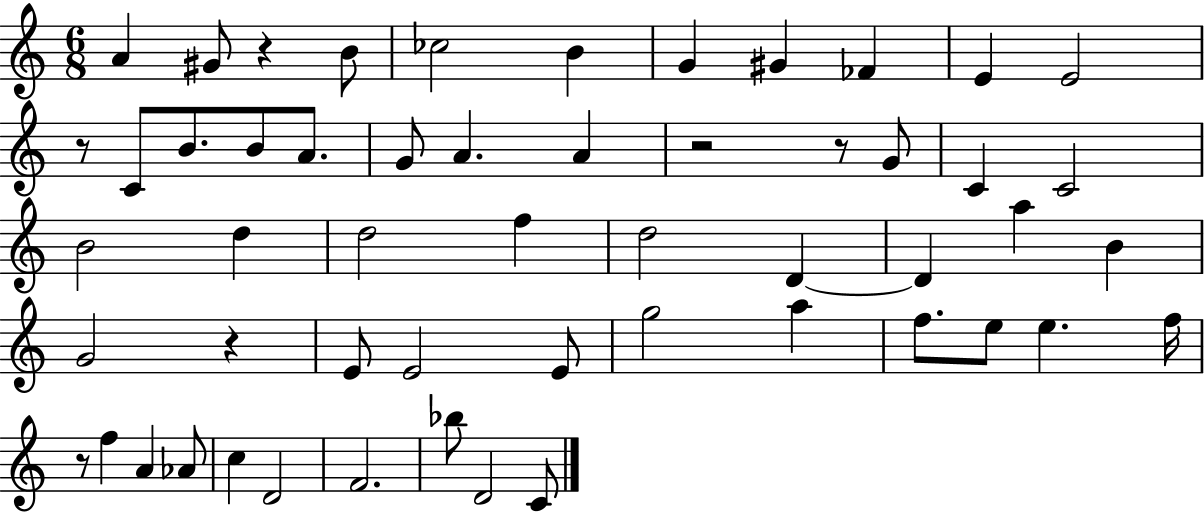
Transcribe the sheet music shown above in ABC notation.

X:1
T:
M:6/8
L:1/8
K:C
A2 ^G z2 B | _c4 B2 | G2 ^G2 _F2 | E2 E4 |
z C B3/2 B A3/2 | G A3 A2 | z4 z G | C2 C4 |
B4 d2 | d4 f2 | d4 D2- | D2 a2 B2 |
G4 z2 | E E4 E | g4 a2 | f3/2 e e3 f/2 |
z f2 A2 _A | c2 D4 | F6 | _b D4 C |]